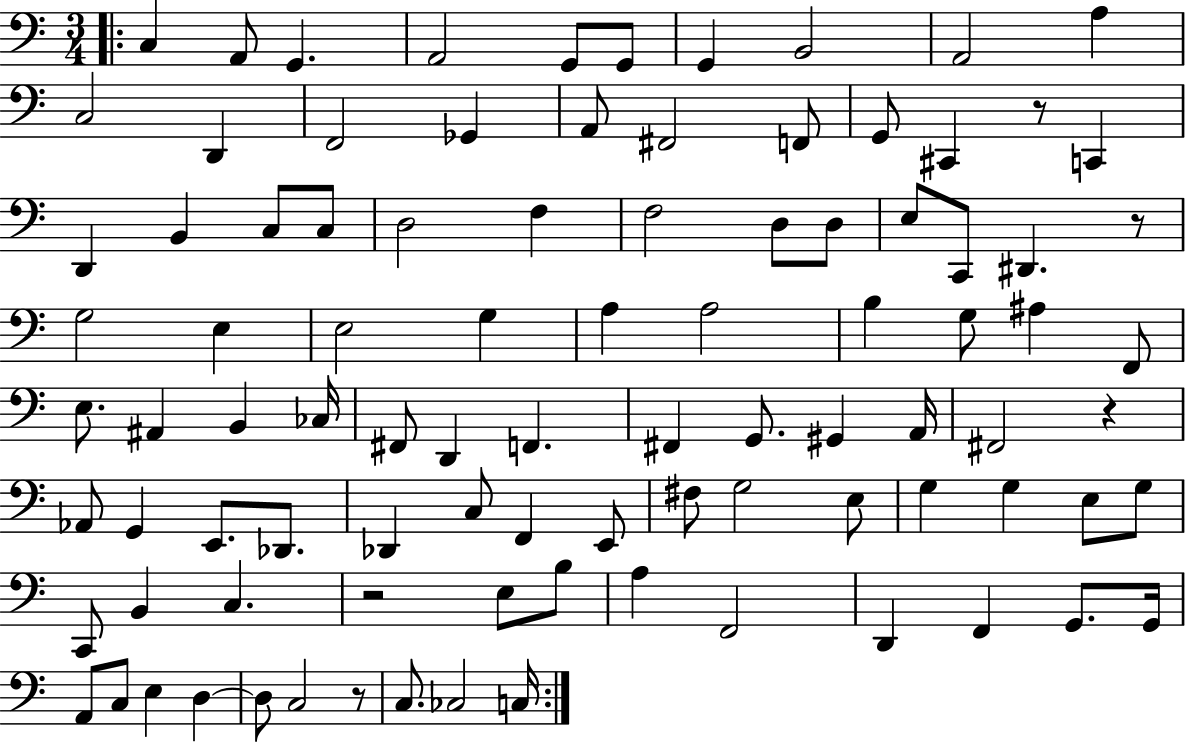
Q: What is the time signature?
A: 3/4